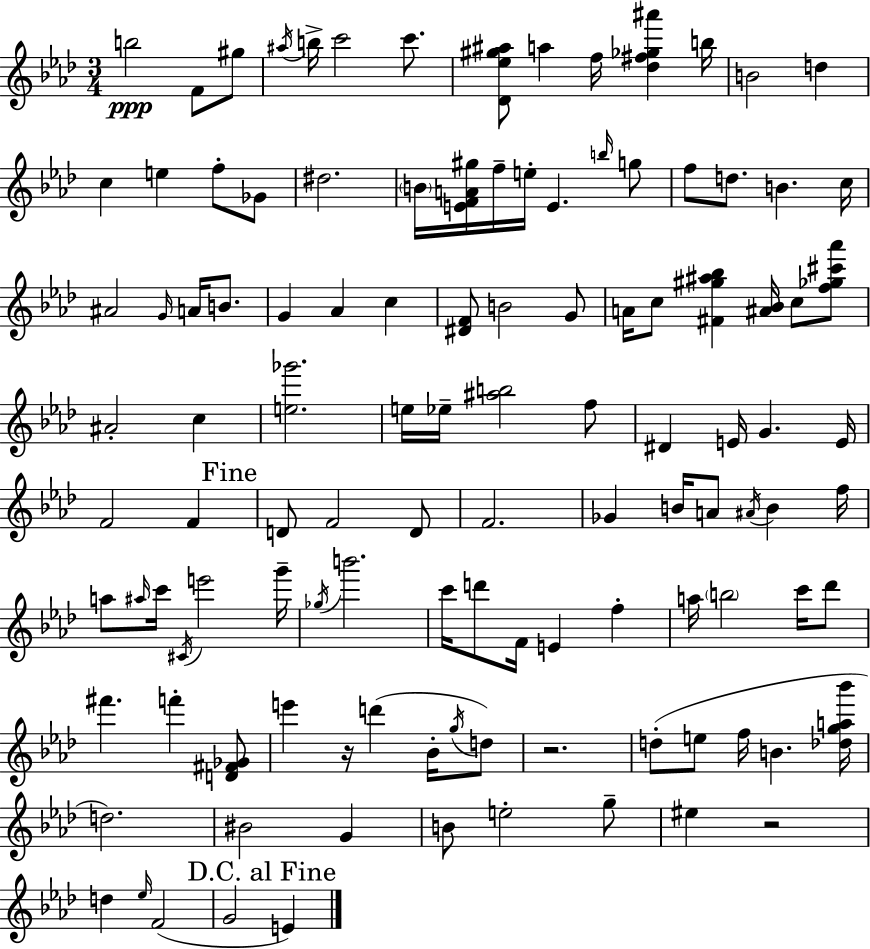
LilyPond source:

{
  \clef treble
  \numericTimeSignature
  \time 3/4
  \key f \minor
  b''2\ppp f'8 gis''8 | \acciaccatura { ais''16 } b''16-> c'''2 c'''8. | <des' ees'' gis'' ais''>8 a''4 f''16 <des'' fis'' ges'' ais'''>4 b''16 | b'2 d''4 | \break c''4 e''4 f''8-. ges'8 | dis''2. | \parenthesize b'16 <e' f' a' gis''>16 f''16-- e''16-. e'4. \grace { b''16 } g''8 | f''8 d''8. b'4. c''16 | \break ais'2 \grace { g'16 } a'16 b'8. | g'4 aes'4 c''4 | <dis' f'>8 b'2 g'8 | a'16 c''8 <fis' gis'' ais'' bes''>4 <ais' bes'>16 c''8 <f'' ges'' cis''' aes'''>8 | \break ais'2-. c''4 | <e'' ges'''>2. | e''16 ees''16-- <ais'' b''>2 f''8 | dis'4 e'16 g'4. e'16 | \break f'2 f'4 | \once \override Score.RehearsalMark.break-visibility = #begin-of-line-invisible \once \override Score.RehearsalMark.self-alignment-X = #RIGHT \mark "Fine" d'8 f'2 d'8 | f'2. | ges'4 b'16 a'8 \acciaccatura { ais'16 } b'4 f''16 | \break a''8 \grace { ais''16 } c'''16 \acciaccatura { cis'16 } e'''2 g'''16-- | \acciaccatura { ges''16 } b'''2. | c'''16 d'''8 f'16 e'4 f''4-. | a''16 \parenthesize b''2 c'''16 des'''8 | \break fis'''4. f'''4-. <d' fis' ges'>8 | e'''4 r16 d'''4( bes'16-. \acciaccatura { g''16 }) d''8 | r2. | d''8-.( e''8 f''16 b'4. <des'' g'' a'' bes'''>16 | \break d''2.) | bis'2 g'4 | b'8 e''2-. g''8-- | eis''4 r2 | \break d''4 \grace { ees''16 }( f'2 | g'2 e'4) | \once \override Score.RehearsalMark.break-visibility = #begin-of-line-invisible \once \override Score.RehearsalMark.self-alignment-X = #RIGHT \mark "D.C. al Fine" \bar "|."
}